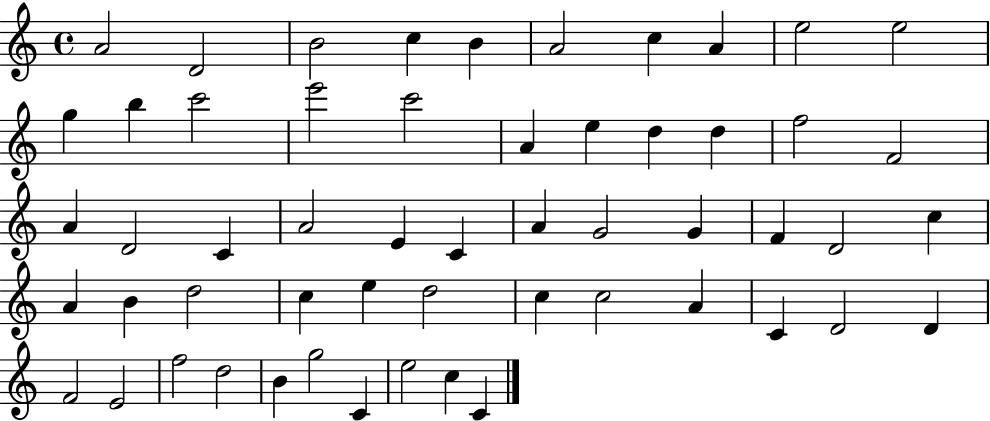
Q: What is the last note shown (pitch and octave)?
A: C4